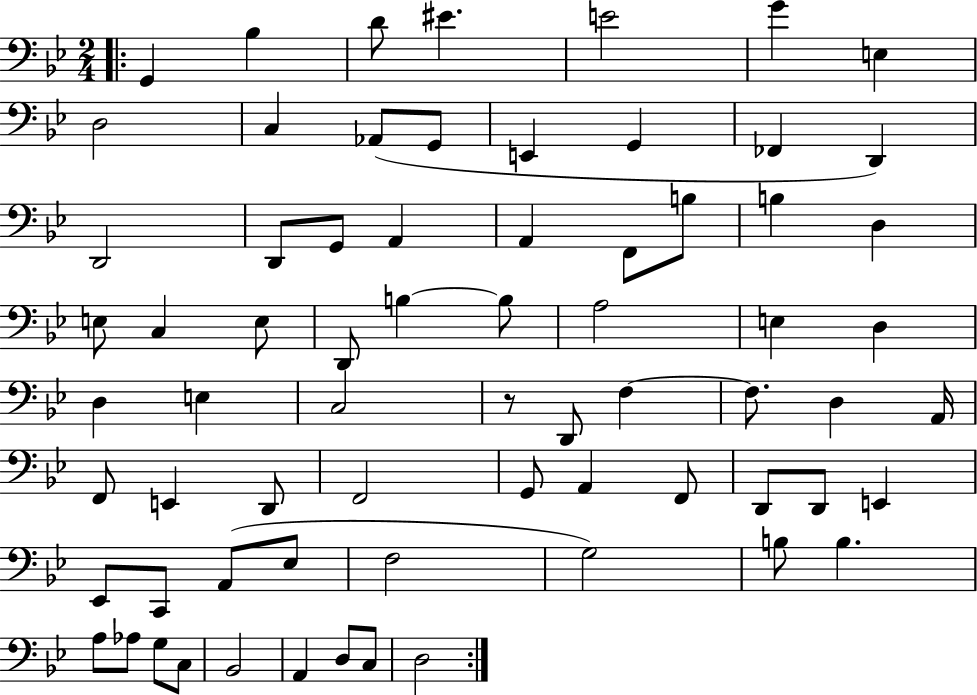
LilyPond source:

{
  \clef bass
  \numericTimeSignature
  \time 2/4
  \key bes \major
  \repeat volta 2 { \bar ".|:" g,4 bes4 | d'8 eis'4. | e'2 | g'4 e4 | \break d2 | c4 aes,8( g,8 | e,4 g,4 | fes,4 d,4) | \break d,2 | d,8 g,8 a,4 | a,4 f,8 b8 | b4 d4 | \break e8 c4 e8 | d,8 b4~ b8 | a2 | e4 d4 | \break d4 e4 | c2 | r8 d,8 f4~ | f8. d4 a,16 | \break f,8 e,4 d,8 | f,2 | g,8 a,4 f,8 | d,8 d,8 e,4 | \break ees,8 c,8 a,8( ees8 | f2 | g2) | b8 b4. | \break a8 aes8 g8 c8 | bes,2 | a,4 d8 c8 | d2 | \break }
}